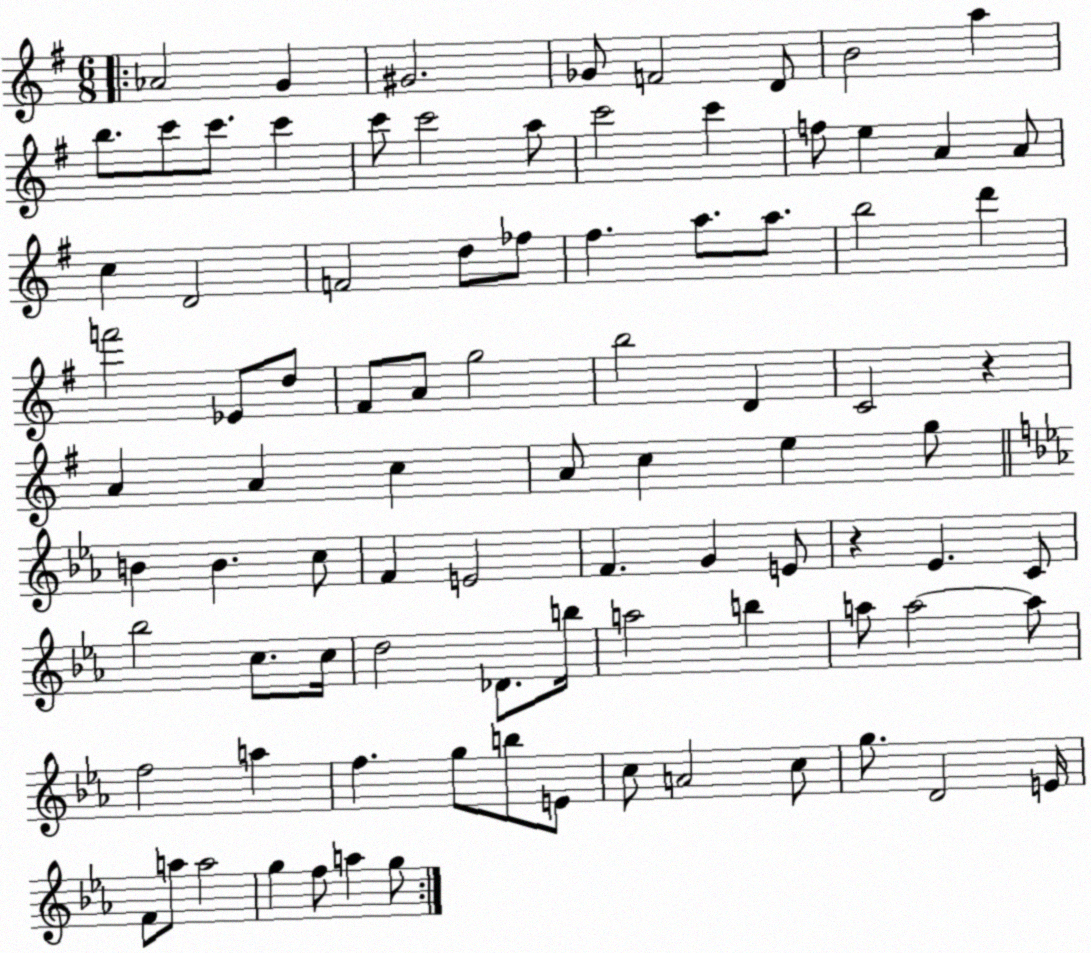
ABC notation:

X:1
T:
M:6/8
L:1/8
K:G
|: _A4 G2 | ^G6 | _G =F4 D | B4 a2 |
b3/2 c' c'3/2 c'2 | c' c'4 a | c'4 c'2 | =f e2 A2 A |
c2 D4 | =F4 d _f | f3 a3/2 a3/2 | b4 d'2 |
=f'4 _E d | F A g4 | b4 D2 | C4 z2 |
A2 A2 c2 | A c2 e2 g ||
K:Cm
=B2 =B3 c | F2 =E4 | F3 G2 =E | z2 E3 C |
b4 c3/2 c/2 | d4 _D3/2 =b/2 | =a4 =b2 | =a =a4- =a |
f4 =a2 | f3 g =b =E | c =A4 c | g3/2 D4 =E/2 |
F =a =a4 | g2 f =a2 g :|